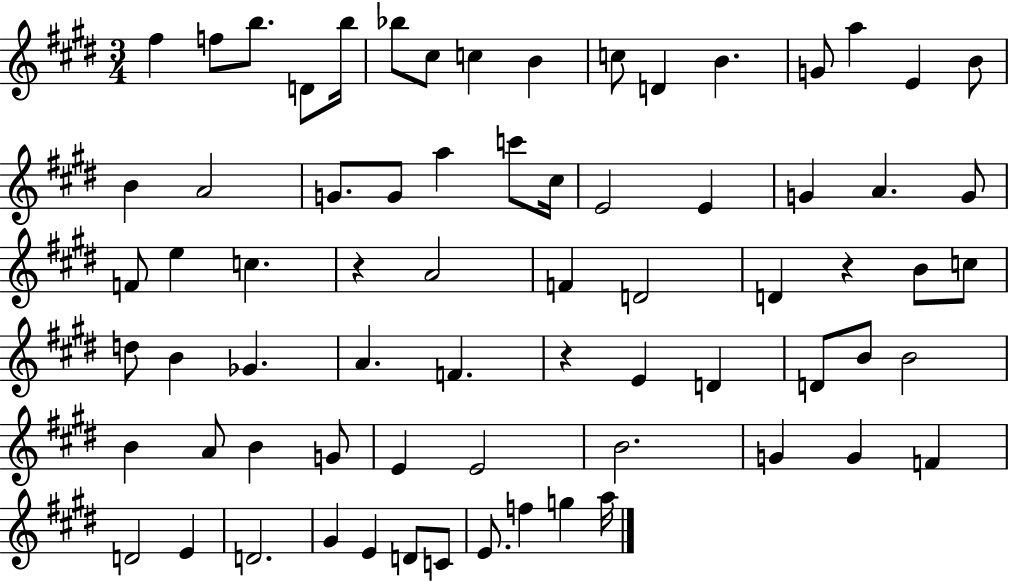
{
  \clef treble
  \numericTimeSignature
  \time 3/4
  \key e \major
  fis''4 f''8 b''8. d'8 b''16 | bes''8 cis''8 c''4 b'4 | c''8 d'4 b'4. | g'8 a''4 e'4 b'8 | \break b'4 a'2 | g'8. g'8 a''4 c'''8 cis''16 | e'2 e'4 | g'4 a'4. g'8 | \break f'8 e''4 c''4. | r4 a'2 | f'4 d'2 | d'4 r4 b'8 c''8 | \break d''8 b'4 ges'4. | a'4. f'4. | r4 e'4 d'4 | d'8 b'8 b'2 | \break b'4 a'8 b'4 g'8 | e'4 e'2 | b'2. | g'4 g'4 f'4 | \break d'2 e'4 | d'2. | gis'4 e'4 d'8 c'8 | e'8. f''4 g''4 a''16 | \break \bar "|."
}